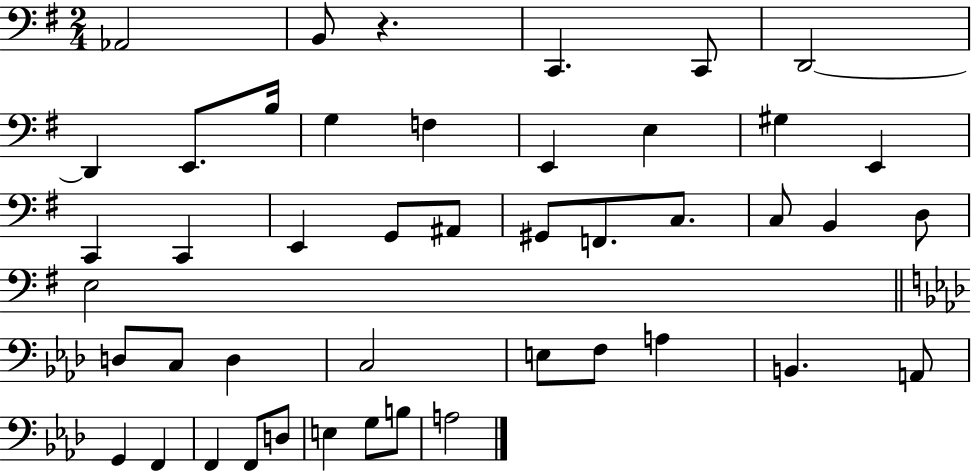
{
  \clef bass
  \numericTimeSignature
  \time 2/4
  \key g \major
  aes,2 | b,8 r4. | c,4. c,8 | d,2~ | \break d,4 e,8. b16 | g4 f4 | e,4 e4 | gis4 e,4 | \break c,4 c,4 | e,4 g,8 ais,8 | gis,8 f,8. c8. | c8 b,4 d8 | \break e2 | \bar "||" \break \key f \minor d8 c8 d4 | c2 | e8 f8 a4 | b,4. a,8 | \break g,4 f,4 | f,4 f,8 d8 | e4 g8 b8 | a2 | \break \bar "|."
}